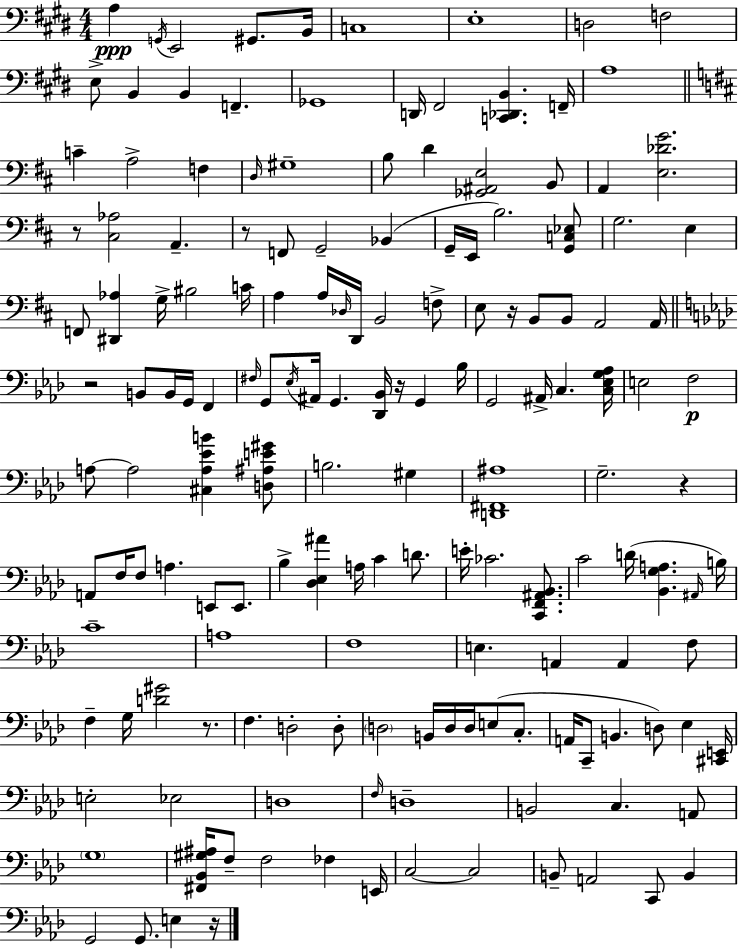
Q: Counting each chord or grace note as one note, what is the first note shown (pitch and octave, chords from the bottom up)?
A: A3